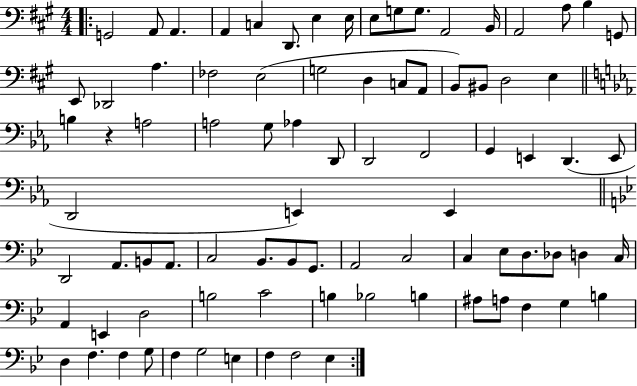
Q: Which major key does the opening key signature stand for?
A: A major